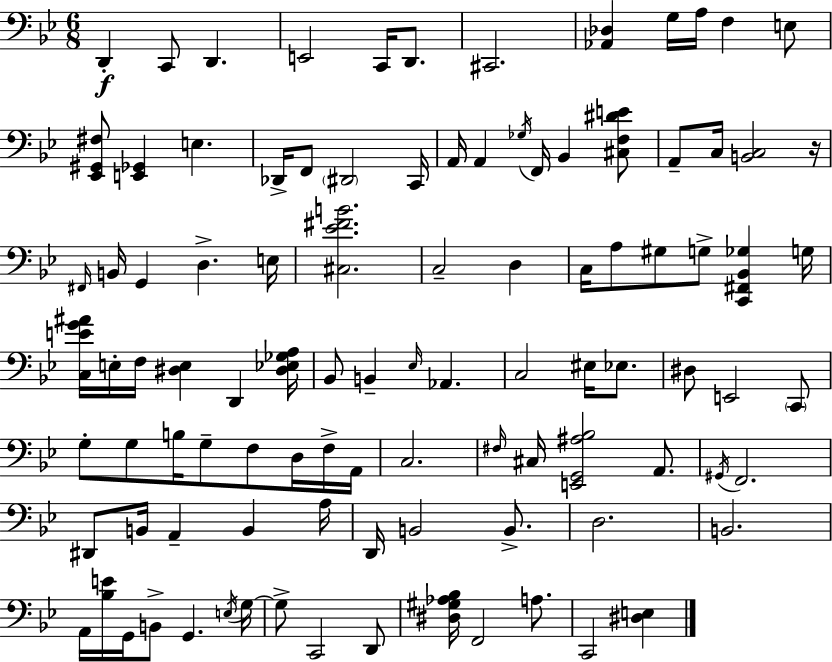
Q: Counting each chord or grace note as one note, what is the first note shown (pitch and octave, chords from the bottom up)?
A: D2